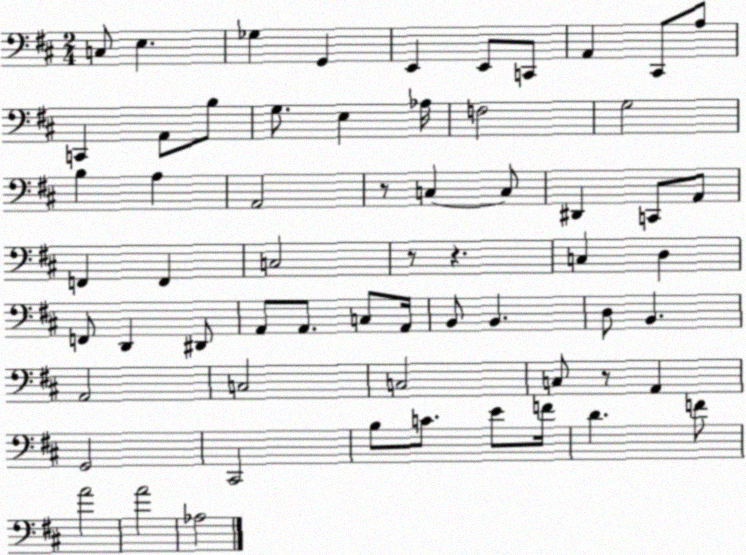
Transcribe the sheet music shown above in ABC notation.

X:1
T:
M:2/4
L:1/8
K:D clef=bass
=C, E,3 | _G,2 =G,,2 | E,,2 E,, =C,, | A,,2 C,, A, |
=C,,2 A,, B, | G,3/2 E,2 _A,/2 | =F,4 | G,4 |
B,2 A,2 | A,,4 | z =C,2- =C, | ^D,,2 =C,, A,, |
=F,,2 =F,,2 | =C,4 | z z3 | =C,2 D,2 |
=F,, D,,2 ^D,, | A,, A,,3/2 =C, A,,/2 | B,, B,,3 | D, B,,3 |
A,,4 | =C,4 | =C,4 | =C, z A,,2 |
G,,4 | C,,4 | B, =C3/2 E =F/2 | D3 =F |
A4 | A4 | _A,4 |]